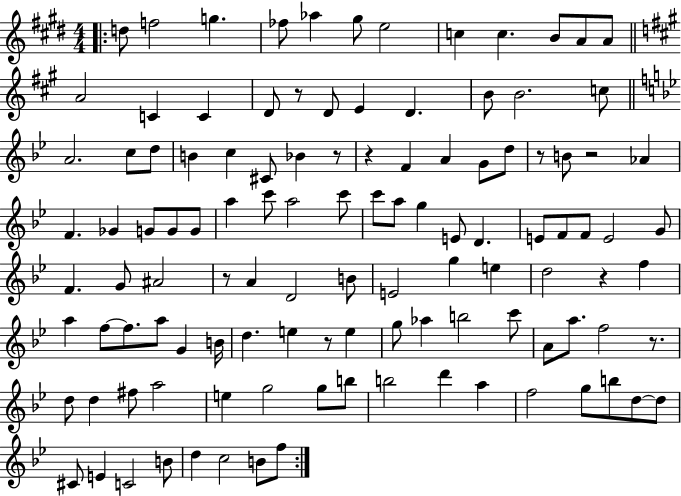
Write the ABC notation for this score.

X:1
T:
M:4/4
L:1/8
K:E
|: =d =f4 =g3 | _f _a2 g e4 | =c2 =c3 B A A ||
K:A
A4 =C2 =C2 | D z D E2 D3 | B B6 =c ||
K:Bb
A6 c d | =B2 c2 ^C _B2 z | z2 F2 A2 G d | z =B z4 _A2 |
F3 _G2 =G =G =G | a2 c' a4 c' | c' a g2 =E D3 | =E F F =E4 G |
F3 G ^A4 | z A2 D4 =B | =E4 g2 =e2 | d4 z2 f2 |
a2 f- f3/2 a G2 =B/2 | d3 =e2 z =e2 | g _a2 =b4 c' | A a3/2 f4 z3/2 |
d d2 ^f a4 | =e2 g4 g =b | =b4 d'2 a2 | f4 g =b d- d |
^C =E2 =C4 =B | d2 c4 =B f :|